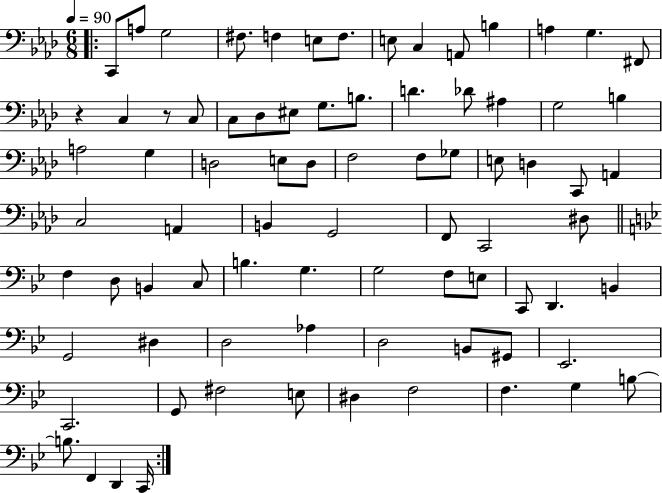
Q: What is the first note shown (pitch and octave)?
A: C2